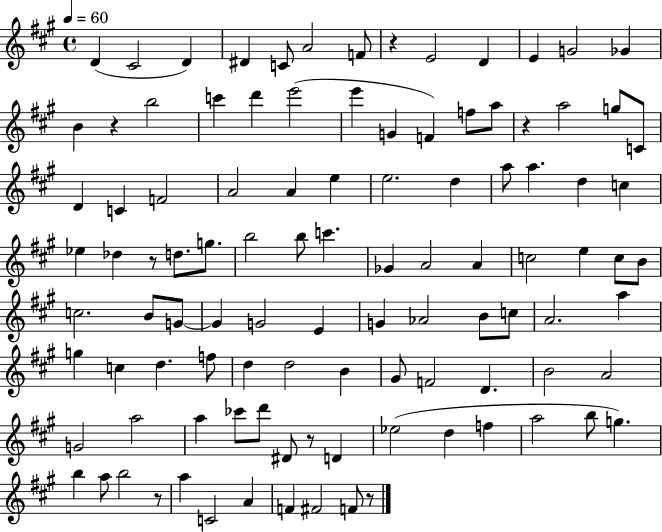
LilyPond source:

{
  \clef treble
  \time 4/4
  \defaultTimeSignature
  \key a \major
  \tempo 4 = 60
  d'4( cis'2 d'4) | dis'4 c'8 a'2 f'8 | r4 e'2 d'4 | e'4 g'2 ges'4 | \break b'4 r4 b''2 | c'''4 d'''4 e'''2( | e'''4 g'4 f'4) f''8 a''8 | r4 a''2 g''8 c'8 | \break d'4 c'4 f'2 | a'2 a'4 e''4 | e''2. d''4 | a''8 a''4. d''4 c''4 | \break ees''4 des''4 r8 d''8. g''8. | b''2 b''8 c'''4. | ges'4 a'2 a'4 | c''2 e''4 c''8 b'8 | \break c''2. b'8 g'8~ | g'4 g'2 e'4 | g'4 aes'2 b'8 c''8 | a'2. a''4 | \break g''4 c''4 d''4. f''8 | d''4 d''2 b'4 | gis'8 f'2 d'4. | b'2 a'2 | \break g'2 a''2 | a''4 ces'''8 d'''8 dis'8 r8 d'4 | ees''2( d''4 f''4 | a''2 b''8 g''4.) | \break b''4 a''8 b''2 r8 | a''4 c'2 a'4 | f'4 fis'2 f'8 r8 | \bar "|."
}